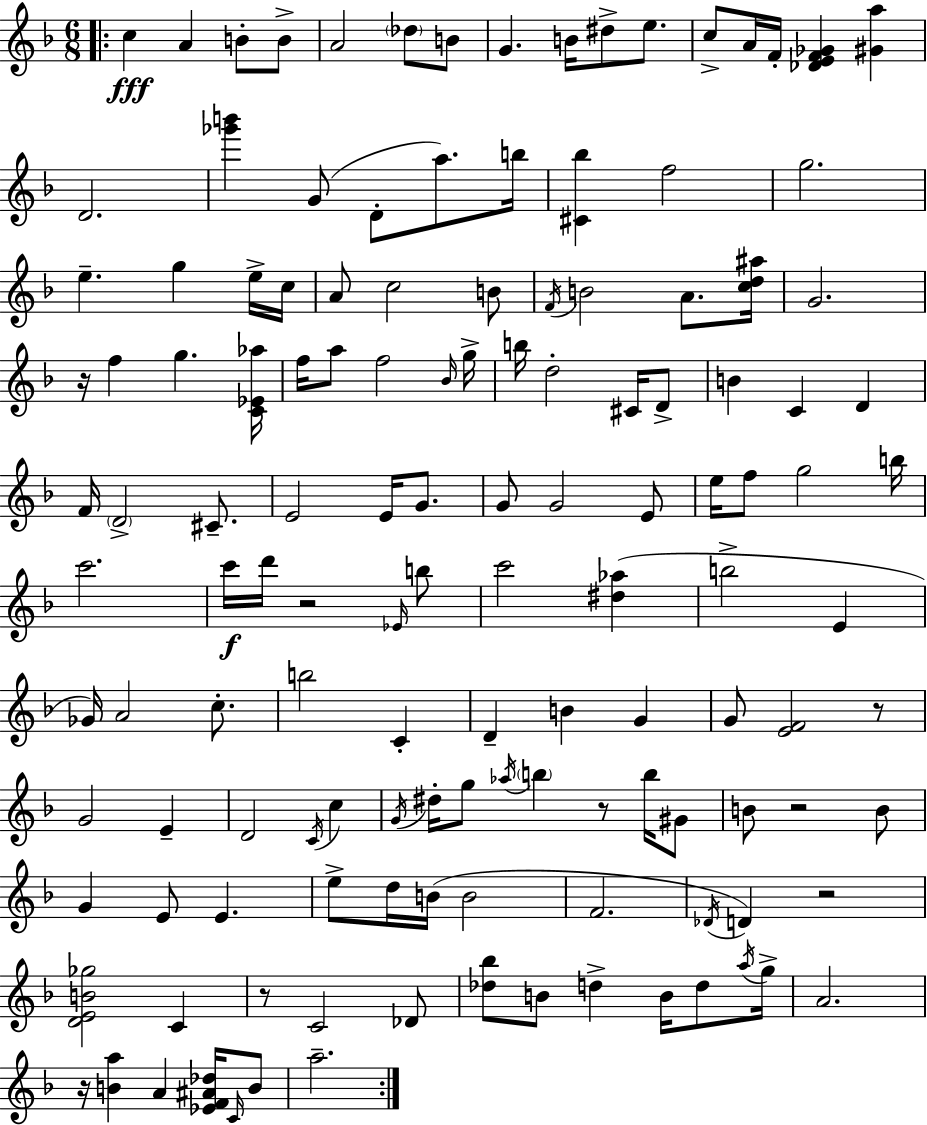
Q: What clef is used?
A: treble